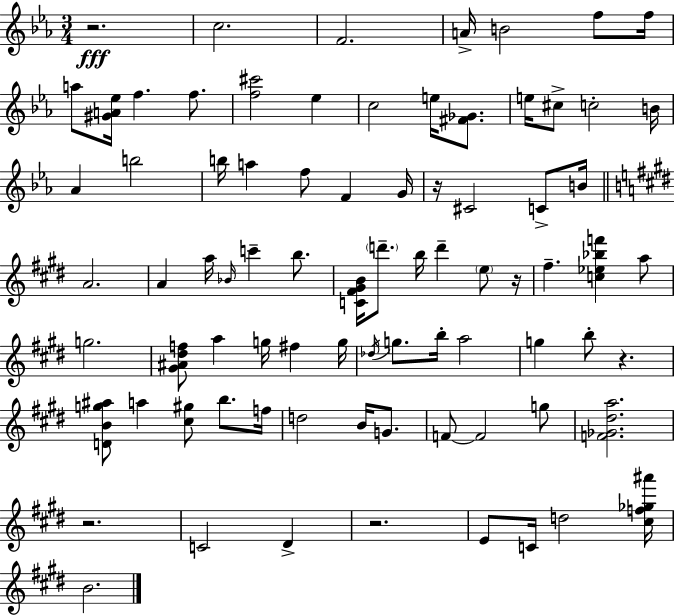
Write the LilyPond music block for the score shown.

{
  \clef treble
  \numericTimeSignature
  \time 3/4
  \key c \minor
  r2.\fff | c''2. | f'2. | a'16-> b'2 f''8 f''16 | \break a''8 <gis' a' ees''>16 f''4. f''8. | <f'' cis'''>2 ees''4 | c''2 e''16 <fis' ges'>8. | e''16 cis''8-> c''2-. b'16 | \break aes'4 b''2 | b''16 a''4 f''8 f'4 g'16 | r16 cis'2 c'8-> b'16 | \bar "||" \break \key e \major a'2. | a'4 a''16 \grace { bes'16 } c'''4-- b''8. | <c' fis' gis' b'>16 \parenthesize d'''8.-- b''16 d'''4-- \parenthesize e''8 r16 | fis''4.-- <c'' ees'' bes'' f'''>4 a''8 | \break g''2. | <gis' ais' dis'' f''>8 a''4 g''16 fis''4 g''16 | \acciaccatura { des''16 } g''8. b''16-. a''2 | g''4 b''8-. r4. | \break <d' b' g'' ais''>8 a''4 <cis'' gis''>8 b''8. f''16 | d''2 b'16 g'8. | f'8~ f'2 g''8 | <f' ges' dis'' a''>2. | \break r2. | c'2 dis'4-> | r2. | e'8 c'16 d''2 <cis'' f'' ges'' ais'''>16 | \break b'2. | \bar "|."
}